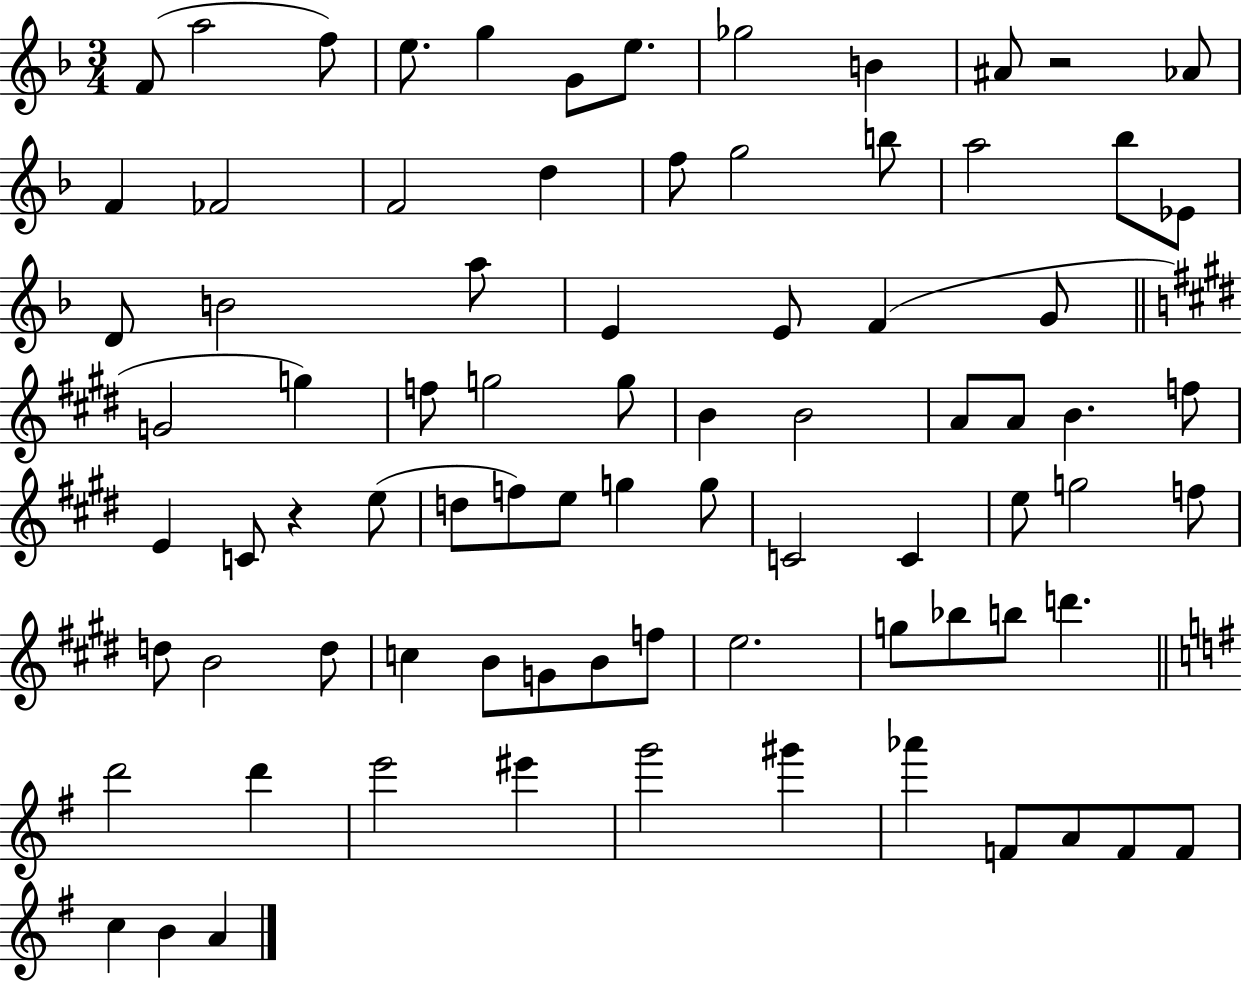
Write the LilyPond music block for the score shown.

{
  \clef treble
  \numericTimeSignature
  \time 3/4
  \key f \major
  f'8( a''2 f''8) | e''8. g''4 g'8 e''8. | ges''2 b'4 | ais'8 r2 aes'8 | \break f'4 fes'2 | f'2 d''4 | f''8 g''2 b''8 | a''2 bes''8 ees'8 | \break d'8 b'2 a''8 | e'4 e'8 f'4( g'8 | \bar "||" \break \key e \major g'2 g''4) | f''8 g''2 g''8 | b'4 b'2 | a'8 a'8 b'4. f''8 | \break e'4 c'8 r4 e''8( | d''8 f''8) e''8 g''4 g''8 | c'2 c'4 | e''8 g''2 f''8 | \break d''8 b'2 d''8 | c''4 b'8 g'8 b'8 f''8 | e''2. | g''8 bes''8 b''8 d'''4. | \break \bar "||" \break \key e \minor d'''2 d'''4 | e'''2 eis'''4 | g'''2 gis'''4 | aes'''4 f'8 a'8 f'8 f'8 | \break c''4 b'4 a'4 | \bar "|."
}